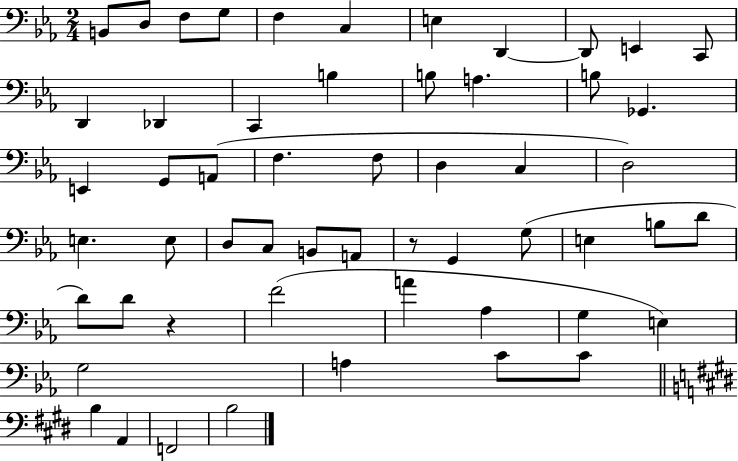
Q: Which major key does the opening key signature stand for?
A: Eb major